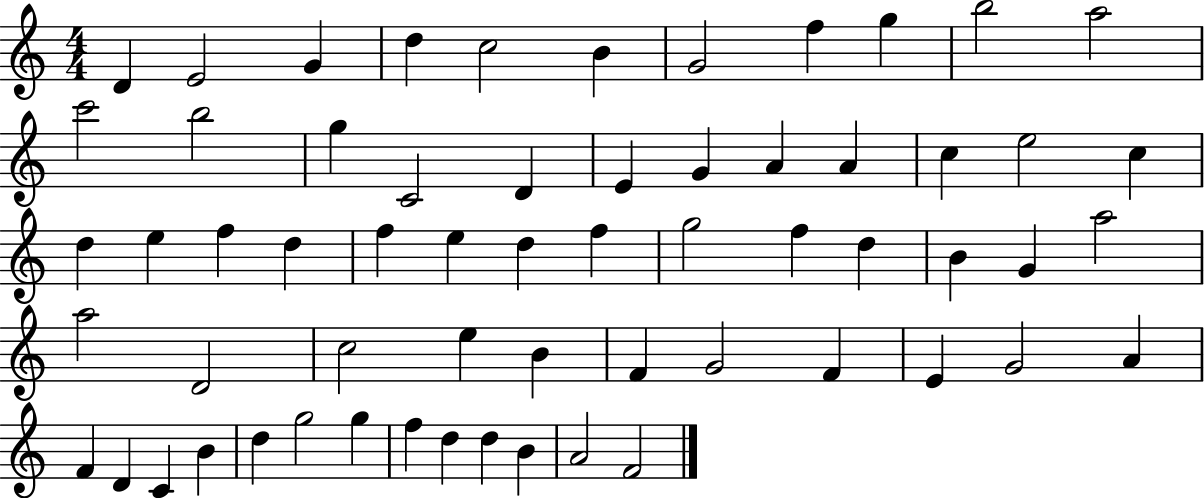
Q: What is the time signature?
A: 4/4